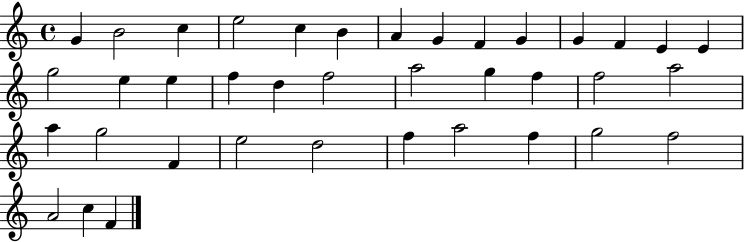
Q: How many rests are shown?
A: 0